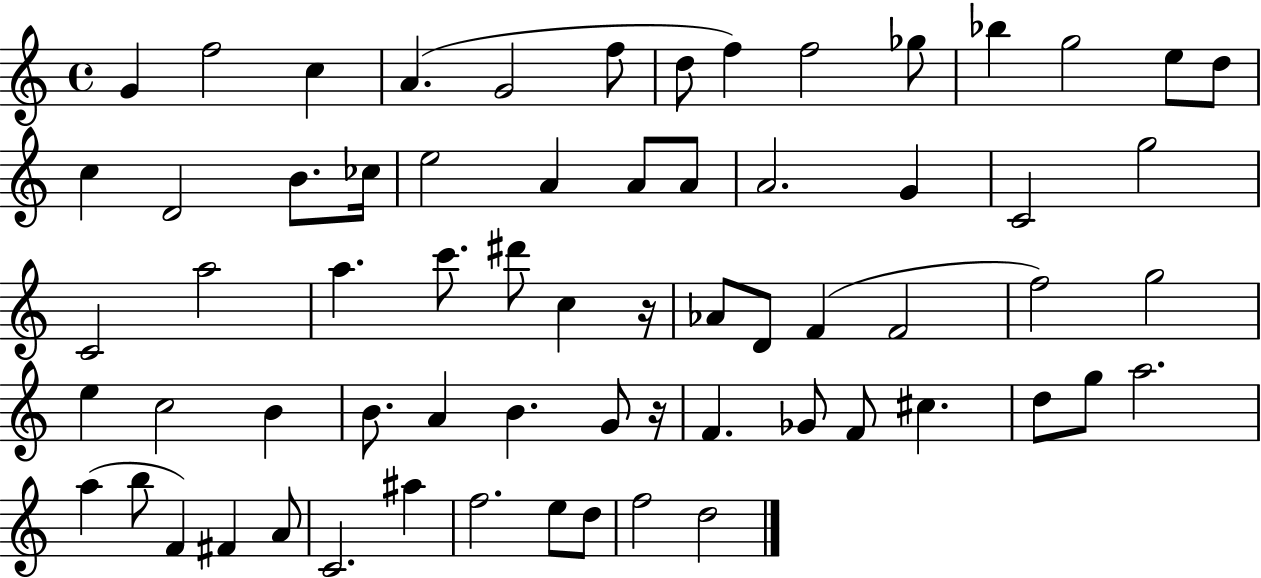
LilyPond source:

{
  \clef treble
  \time 4/4
  \defaultTimeSignature
  \key c \major
  g'4 f''2 c''4 | a'4.( g'2 f''8 | d''8 f''4) f''2 ges''8 | bes''4 g''2 e''8 d''8 | \break c''4 d'2 b'8. ces''16 | e''2 a'4 a'8 a'8 | a'2. g'4 | c'2 g''2 | \break c'2 a''2 | a''4. c'''8. dis'''8 c''4 r16 | aes'8 d'8 f'4( f'2 | f''2) g''2 | \break e''4 c''2 b'4 | b'8. a'4 b'4. g'8 r16 | f'4. ges'8 f'8 cis''4. | d''8 g''8 a''2. | \break a''4( b''8 f'4) fis'4 a'8 | c'2. ais''4 | f''2. e''8 d''8 | f''2 d''2 | \break \bar "|."
}